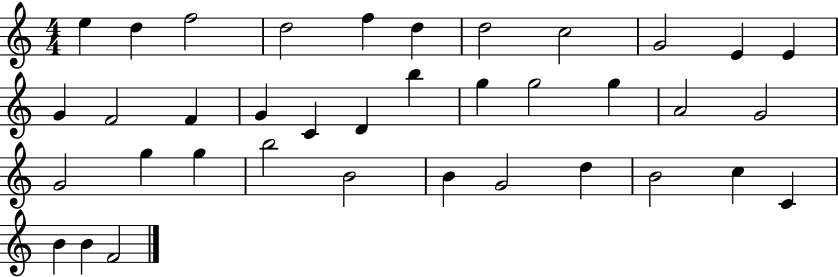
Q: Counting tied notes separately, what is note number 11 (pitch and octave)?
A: E4